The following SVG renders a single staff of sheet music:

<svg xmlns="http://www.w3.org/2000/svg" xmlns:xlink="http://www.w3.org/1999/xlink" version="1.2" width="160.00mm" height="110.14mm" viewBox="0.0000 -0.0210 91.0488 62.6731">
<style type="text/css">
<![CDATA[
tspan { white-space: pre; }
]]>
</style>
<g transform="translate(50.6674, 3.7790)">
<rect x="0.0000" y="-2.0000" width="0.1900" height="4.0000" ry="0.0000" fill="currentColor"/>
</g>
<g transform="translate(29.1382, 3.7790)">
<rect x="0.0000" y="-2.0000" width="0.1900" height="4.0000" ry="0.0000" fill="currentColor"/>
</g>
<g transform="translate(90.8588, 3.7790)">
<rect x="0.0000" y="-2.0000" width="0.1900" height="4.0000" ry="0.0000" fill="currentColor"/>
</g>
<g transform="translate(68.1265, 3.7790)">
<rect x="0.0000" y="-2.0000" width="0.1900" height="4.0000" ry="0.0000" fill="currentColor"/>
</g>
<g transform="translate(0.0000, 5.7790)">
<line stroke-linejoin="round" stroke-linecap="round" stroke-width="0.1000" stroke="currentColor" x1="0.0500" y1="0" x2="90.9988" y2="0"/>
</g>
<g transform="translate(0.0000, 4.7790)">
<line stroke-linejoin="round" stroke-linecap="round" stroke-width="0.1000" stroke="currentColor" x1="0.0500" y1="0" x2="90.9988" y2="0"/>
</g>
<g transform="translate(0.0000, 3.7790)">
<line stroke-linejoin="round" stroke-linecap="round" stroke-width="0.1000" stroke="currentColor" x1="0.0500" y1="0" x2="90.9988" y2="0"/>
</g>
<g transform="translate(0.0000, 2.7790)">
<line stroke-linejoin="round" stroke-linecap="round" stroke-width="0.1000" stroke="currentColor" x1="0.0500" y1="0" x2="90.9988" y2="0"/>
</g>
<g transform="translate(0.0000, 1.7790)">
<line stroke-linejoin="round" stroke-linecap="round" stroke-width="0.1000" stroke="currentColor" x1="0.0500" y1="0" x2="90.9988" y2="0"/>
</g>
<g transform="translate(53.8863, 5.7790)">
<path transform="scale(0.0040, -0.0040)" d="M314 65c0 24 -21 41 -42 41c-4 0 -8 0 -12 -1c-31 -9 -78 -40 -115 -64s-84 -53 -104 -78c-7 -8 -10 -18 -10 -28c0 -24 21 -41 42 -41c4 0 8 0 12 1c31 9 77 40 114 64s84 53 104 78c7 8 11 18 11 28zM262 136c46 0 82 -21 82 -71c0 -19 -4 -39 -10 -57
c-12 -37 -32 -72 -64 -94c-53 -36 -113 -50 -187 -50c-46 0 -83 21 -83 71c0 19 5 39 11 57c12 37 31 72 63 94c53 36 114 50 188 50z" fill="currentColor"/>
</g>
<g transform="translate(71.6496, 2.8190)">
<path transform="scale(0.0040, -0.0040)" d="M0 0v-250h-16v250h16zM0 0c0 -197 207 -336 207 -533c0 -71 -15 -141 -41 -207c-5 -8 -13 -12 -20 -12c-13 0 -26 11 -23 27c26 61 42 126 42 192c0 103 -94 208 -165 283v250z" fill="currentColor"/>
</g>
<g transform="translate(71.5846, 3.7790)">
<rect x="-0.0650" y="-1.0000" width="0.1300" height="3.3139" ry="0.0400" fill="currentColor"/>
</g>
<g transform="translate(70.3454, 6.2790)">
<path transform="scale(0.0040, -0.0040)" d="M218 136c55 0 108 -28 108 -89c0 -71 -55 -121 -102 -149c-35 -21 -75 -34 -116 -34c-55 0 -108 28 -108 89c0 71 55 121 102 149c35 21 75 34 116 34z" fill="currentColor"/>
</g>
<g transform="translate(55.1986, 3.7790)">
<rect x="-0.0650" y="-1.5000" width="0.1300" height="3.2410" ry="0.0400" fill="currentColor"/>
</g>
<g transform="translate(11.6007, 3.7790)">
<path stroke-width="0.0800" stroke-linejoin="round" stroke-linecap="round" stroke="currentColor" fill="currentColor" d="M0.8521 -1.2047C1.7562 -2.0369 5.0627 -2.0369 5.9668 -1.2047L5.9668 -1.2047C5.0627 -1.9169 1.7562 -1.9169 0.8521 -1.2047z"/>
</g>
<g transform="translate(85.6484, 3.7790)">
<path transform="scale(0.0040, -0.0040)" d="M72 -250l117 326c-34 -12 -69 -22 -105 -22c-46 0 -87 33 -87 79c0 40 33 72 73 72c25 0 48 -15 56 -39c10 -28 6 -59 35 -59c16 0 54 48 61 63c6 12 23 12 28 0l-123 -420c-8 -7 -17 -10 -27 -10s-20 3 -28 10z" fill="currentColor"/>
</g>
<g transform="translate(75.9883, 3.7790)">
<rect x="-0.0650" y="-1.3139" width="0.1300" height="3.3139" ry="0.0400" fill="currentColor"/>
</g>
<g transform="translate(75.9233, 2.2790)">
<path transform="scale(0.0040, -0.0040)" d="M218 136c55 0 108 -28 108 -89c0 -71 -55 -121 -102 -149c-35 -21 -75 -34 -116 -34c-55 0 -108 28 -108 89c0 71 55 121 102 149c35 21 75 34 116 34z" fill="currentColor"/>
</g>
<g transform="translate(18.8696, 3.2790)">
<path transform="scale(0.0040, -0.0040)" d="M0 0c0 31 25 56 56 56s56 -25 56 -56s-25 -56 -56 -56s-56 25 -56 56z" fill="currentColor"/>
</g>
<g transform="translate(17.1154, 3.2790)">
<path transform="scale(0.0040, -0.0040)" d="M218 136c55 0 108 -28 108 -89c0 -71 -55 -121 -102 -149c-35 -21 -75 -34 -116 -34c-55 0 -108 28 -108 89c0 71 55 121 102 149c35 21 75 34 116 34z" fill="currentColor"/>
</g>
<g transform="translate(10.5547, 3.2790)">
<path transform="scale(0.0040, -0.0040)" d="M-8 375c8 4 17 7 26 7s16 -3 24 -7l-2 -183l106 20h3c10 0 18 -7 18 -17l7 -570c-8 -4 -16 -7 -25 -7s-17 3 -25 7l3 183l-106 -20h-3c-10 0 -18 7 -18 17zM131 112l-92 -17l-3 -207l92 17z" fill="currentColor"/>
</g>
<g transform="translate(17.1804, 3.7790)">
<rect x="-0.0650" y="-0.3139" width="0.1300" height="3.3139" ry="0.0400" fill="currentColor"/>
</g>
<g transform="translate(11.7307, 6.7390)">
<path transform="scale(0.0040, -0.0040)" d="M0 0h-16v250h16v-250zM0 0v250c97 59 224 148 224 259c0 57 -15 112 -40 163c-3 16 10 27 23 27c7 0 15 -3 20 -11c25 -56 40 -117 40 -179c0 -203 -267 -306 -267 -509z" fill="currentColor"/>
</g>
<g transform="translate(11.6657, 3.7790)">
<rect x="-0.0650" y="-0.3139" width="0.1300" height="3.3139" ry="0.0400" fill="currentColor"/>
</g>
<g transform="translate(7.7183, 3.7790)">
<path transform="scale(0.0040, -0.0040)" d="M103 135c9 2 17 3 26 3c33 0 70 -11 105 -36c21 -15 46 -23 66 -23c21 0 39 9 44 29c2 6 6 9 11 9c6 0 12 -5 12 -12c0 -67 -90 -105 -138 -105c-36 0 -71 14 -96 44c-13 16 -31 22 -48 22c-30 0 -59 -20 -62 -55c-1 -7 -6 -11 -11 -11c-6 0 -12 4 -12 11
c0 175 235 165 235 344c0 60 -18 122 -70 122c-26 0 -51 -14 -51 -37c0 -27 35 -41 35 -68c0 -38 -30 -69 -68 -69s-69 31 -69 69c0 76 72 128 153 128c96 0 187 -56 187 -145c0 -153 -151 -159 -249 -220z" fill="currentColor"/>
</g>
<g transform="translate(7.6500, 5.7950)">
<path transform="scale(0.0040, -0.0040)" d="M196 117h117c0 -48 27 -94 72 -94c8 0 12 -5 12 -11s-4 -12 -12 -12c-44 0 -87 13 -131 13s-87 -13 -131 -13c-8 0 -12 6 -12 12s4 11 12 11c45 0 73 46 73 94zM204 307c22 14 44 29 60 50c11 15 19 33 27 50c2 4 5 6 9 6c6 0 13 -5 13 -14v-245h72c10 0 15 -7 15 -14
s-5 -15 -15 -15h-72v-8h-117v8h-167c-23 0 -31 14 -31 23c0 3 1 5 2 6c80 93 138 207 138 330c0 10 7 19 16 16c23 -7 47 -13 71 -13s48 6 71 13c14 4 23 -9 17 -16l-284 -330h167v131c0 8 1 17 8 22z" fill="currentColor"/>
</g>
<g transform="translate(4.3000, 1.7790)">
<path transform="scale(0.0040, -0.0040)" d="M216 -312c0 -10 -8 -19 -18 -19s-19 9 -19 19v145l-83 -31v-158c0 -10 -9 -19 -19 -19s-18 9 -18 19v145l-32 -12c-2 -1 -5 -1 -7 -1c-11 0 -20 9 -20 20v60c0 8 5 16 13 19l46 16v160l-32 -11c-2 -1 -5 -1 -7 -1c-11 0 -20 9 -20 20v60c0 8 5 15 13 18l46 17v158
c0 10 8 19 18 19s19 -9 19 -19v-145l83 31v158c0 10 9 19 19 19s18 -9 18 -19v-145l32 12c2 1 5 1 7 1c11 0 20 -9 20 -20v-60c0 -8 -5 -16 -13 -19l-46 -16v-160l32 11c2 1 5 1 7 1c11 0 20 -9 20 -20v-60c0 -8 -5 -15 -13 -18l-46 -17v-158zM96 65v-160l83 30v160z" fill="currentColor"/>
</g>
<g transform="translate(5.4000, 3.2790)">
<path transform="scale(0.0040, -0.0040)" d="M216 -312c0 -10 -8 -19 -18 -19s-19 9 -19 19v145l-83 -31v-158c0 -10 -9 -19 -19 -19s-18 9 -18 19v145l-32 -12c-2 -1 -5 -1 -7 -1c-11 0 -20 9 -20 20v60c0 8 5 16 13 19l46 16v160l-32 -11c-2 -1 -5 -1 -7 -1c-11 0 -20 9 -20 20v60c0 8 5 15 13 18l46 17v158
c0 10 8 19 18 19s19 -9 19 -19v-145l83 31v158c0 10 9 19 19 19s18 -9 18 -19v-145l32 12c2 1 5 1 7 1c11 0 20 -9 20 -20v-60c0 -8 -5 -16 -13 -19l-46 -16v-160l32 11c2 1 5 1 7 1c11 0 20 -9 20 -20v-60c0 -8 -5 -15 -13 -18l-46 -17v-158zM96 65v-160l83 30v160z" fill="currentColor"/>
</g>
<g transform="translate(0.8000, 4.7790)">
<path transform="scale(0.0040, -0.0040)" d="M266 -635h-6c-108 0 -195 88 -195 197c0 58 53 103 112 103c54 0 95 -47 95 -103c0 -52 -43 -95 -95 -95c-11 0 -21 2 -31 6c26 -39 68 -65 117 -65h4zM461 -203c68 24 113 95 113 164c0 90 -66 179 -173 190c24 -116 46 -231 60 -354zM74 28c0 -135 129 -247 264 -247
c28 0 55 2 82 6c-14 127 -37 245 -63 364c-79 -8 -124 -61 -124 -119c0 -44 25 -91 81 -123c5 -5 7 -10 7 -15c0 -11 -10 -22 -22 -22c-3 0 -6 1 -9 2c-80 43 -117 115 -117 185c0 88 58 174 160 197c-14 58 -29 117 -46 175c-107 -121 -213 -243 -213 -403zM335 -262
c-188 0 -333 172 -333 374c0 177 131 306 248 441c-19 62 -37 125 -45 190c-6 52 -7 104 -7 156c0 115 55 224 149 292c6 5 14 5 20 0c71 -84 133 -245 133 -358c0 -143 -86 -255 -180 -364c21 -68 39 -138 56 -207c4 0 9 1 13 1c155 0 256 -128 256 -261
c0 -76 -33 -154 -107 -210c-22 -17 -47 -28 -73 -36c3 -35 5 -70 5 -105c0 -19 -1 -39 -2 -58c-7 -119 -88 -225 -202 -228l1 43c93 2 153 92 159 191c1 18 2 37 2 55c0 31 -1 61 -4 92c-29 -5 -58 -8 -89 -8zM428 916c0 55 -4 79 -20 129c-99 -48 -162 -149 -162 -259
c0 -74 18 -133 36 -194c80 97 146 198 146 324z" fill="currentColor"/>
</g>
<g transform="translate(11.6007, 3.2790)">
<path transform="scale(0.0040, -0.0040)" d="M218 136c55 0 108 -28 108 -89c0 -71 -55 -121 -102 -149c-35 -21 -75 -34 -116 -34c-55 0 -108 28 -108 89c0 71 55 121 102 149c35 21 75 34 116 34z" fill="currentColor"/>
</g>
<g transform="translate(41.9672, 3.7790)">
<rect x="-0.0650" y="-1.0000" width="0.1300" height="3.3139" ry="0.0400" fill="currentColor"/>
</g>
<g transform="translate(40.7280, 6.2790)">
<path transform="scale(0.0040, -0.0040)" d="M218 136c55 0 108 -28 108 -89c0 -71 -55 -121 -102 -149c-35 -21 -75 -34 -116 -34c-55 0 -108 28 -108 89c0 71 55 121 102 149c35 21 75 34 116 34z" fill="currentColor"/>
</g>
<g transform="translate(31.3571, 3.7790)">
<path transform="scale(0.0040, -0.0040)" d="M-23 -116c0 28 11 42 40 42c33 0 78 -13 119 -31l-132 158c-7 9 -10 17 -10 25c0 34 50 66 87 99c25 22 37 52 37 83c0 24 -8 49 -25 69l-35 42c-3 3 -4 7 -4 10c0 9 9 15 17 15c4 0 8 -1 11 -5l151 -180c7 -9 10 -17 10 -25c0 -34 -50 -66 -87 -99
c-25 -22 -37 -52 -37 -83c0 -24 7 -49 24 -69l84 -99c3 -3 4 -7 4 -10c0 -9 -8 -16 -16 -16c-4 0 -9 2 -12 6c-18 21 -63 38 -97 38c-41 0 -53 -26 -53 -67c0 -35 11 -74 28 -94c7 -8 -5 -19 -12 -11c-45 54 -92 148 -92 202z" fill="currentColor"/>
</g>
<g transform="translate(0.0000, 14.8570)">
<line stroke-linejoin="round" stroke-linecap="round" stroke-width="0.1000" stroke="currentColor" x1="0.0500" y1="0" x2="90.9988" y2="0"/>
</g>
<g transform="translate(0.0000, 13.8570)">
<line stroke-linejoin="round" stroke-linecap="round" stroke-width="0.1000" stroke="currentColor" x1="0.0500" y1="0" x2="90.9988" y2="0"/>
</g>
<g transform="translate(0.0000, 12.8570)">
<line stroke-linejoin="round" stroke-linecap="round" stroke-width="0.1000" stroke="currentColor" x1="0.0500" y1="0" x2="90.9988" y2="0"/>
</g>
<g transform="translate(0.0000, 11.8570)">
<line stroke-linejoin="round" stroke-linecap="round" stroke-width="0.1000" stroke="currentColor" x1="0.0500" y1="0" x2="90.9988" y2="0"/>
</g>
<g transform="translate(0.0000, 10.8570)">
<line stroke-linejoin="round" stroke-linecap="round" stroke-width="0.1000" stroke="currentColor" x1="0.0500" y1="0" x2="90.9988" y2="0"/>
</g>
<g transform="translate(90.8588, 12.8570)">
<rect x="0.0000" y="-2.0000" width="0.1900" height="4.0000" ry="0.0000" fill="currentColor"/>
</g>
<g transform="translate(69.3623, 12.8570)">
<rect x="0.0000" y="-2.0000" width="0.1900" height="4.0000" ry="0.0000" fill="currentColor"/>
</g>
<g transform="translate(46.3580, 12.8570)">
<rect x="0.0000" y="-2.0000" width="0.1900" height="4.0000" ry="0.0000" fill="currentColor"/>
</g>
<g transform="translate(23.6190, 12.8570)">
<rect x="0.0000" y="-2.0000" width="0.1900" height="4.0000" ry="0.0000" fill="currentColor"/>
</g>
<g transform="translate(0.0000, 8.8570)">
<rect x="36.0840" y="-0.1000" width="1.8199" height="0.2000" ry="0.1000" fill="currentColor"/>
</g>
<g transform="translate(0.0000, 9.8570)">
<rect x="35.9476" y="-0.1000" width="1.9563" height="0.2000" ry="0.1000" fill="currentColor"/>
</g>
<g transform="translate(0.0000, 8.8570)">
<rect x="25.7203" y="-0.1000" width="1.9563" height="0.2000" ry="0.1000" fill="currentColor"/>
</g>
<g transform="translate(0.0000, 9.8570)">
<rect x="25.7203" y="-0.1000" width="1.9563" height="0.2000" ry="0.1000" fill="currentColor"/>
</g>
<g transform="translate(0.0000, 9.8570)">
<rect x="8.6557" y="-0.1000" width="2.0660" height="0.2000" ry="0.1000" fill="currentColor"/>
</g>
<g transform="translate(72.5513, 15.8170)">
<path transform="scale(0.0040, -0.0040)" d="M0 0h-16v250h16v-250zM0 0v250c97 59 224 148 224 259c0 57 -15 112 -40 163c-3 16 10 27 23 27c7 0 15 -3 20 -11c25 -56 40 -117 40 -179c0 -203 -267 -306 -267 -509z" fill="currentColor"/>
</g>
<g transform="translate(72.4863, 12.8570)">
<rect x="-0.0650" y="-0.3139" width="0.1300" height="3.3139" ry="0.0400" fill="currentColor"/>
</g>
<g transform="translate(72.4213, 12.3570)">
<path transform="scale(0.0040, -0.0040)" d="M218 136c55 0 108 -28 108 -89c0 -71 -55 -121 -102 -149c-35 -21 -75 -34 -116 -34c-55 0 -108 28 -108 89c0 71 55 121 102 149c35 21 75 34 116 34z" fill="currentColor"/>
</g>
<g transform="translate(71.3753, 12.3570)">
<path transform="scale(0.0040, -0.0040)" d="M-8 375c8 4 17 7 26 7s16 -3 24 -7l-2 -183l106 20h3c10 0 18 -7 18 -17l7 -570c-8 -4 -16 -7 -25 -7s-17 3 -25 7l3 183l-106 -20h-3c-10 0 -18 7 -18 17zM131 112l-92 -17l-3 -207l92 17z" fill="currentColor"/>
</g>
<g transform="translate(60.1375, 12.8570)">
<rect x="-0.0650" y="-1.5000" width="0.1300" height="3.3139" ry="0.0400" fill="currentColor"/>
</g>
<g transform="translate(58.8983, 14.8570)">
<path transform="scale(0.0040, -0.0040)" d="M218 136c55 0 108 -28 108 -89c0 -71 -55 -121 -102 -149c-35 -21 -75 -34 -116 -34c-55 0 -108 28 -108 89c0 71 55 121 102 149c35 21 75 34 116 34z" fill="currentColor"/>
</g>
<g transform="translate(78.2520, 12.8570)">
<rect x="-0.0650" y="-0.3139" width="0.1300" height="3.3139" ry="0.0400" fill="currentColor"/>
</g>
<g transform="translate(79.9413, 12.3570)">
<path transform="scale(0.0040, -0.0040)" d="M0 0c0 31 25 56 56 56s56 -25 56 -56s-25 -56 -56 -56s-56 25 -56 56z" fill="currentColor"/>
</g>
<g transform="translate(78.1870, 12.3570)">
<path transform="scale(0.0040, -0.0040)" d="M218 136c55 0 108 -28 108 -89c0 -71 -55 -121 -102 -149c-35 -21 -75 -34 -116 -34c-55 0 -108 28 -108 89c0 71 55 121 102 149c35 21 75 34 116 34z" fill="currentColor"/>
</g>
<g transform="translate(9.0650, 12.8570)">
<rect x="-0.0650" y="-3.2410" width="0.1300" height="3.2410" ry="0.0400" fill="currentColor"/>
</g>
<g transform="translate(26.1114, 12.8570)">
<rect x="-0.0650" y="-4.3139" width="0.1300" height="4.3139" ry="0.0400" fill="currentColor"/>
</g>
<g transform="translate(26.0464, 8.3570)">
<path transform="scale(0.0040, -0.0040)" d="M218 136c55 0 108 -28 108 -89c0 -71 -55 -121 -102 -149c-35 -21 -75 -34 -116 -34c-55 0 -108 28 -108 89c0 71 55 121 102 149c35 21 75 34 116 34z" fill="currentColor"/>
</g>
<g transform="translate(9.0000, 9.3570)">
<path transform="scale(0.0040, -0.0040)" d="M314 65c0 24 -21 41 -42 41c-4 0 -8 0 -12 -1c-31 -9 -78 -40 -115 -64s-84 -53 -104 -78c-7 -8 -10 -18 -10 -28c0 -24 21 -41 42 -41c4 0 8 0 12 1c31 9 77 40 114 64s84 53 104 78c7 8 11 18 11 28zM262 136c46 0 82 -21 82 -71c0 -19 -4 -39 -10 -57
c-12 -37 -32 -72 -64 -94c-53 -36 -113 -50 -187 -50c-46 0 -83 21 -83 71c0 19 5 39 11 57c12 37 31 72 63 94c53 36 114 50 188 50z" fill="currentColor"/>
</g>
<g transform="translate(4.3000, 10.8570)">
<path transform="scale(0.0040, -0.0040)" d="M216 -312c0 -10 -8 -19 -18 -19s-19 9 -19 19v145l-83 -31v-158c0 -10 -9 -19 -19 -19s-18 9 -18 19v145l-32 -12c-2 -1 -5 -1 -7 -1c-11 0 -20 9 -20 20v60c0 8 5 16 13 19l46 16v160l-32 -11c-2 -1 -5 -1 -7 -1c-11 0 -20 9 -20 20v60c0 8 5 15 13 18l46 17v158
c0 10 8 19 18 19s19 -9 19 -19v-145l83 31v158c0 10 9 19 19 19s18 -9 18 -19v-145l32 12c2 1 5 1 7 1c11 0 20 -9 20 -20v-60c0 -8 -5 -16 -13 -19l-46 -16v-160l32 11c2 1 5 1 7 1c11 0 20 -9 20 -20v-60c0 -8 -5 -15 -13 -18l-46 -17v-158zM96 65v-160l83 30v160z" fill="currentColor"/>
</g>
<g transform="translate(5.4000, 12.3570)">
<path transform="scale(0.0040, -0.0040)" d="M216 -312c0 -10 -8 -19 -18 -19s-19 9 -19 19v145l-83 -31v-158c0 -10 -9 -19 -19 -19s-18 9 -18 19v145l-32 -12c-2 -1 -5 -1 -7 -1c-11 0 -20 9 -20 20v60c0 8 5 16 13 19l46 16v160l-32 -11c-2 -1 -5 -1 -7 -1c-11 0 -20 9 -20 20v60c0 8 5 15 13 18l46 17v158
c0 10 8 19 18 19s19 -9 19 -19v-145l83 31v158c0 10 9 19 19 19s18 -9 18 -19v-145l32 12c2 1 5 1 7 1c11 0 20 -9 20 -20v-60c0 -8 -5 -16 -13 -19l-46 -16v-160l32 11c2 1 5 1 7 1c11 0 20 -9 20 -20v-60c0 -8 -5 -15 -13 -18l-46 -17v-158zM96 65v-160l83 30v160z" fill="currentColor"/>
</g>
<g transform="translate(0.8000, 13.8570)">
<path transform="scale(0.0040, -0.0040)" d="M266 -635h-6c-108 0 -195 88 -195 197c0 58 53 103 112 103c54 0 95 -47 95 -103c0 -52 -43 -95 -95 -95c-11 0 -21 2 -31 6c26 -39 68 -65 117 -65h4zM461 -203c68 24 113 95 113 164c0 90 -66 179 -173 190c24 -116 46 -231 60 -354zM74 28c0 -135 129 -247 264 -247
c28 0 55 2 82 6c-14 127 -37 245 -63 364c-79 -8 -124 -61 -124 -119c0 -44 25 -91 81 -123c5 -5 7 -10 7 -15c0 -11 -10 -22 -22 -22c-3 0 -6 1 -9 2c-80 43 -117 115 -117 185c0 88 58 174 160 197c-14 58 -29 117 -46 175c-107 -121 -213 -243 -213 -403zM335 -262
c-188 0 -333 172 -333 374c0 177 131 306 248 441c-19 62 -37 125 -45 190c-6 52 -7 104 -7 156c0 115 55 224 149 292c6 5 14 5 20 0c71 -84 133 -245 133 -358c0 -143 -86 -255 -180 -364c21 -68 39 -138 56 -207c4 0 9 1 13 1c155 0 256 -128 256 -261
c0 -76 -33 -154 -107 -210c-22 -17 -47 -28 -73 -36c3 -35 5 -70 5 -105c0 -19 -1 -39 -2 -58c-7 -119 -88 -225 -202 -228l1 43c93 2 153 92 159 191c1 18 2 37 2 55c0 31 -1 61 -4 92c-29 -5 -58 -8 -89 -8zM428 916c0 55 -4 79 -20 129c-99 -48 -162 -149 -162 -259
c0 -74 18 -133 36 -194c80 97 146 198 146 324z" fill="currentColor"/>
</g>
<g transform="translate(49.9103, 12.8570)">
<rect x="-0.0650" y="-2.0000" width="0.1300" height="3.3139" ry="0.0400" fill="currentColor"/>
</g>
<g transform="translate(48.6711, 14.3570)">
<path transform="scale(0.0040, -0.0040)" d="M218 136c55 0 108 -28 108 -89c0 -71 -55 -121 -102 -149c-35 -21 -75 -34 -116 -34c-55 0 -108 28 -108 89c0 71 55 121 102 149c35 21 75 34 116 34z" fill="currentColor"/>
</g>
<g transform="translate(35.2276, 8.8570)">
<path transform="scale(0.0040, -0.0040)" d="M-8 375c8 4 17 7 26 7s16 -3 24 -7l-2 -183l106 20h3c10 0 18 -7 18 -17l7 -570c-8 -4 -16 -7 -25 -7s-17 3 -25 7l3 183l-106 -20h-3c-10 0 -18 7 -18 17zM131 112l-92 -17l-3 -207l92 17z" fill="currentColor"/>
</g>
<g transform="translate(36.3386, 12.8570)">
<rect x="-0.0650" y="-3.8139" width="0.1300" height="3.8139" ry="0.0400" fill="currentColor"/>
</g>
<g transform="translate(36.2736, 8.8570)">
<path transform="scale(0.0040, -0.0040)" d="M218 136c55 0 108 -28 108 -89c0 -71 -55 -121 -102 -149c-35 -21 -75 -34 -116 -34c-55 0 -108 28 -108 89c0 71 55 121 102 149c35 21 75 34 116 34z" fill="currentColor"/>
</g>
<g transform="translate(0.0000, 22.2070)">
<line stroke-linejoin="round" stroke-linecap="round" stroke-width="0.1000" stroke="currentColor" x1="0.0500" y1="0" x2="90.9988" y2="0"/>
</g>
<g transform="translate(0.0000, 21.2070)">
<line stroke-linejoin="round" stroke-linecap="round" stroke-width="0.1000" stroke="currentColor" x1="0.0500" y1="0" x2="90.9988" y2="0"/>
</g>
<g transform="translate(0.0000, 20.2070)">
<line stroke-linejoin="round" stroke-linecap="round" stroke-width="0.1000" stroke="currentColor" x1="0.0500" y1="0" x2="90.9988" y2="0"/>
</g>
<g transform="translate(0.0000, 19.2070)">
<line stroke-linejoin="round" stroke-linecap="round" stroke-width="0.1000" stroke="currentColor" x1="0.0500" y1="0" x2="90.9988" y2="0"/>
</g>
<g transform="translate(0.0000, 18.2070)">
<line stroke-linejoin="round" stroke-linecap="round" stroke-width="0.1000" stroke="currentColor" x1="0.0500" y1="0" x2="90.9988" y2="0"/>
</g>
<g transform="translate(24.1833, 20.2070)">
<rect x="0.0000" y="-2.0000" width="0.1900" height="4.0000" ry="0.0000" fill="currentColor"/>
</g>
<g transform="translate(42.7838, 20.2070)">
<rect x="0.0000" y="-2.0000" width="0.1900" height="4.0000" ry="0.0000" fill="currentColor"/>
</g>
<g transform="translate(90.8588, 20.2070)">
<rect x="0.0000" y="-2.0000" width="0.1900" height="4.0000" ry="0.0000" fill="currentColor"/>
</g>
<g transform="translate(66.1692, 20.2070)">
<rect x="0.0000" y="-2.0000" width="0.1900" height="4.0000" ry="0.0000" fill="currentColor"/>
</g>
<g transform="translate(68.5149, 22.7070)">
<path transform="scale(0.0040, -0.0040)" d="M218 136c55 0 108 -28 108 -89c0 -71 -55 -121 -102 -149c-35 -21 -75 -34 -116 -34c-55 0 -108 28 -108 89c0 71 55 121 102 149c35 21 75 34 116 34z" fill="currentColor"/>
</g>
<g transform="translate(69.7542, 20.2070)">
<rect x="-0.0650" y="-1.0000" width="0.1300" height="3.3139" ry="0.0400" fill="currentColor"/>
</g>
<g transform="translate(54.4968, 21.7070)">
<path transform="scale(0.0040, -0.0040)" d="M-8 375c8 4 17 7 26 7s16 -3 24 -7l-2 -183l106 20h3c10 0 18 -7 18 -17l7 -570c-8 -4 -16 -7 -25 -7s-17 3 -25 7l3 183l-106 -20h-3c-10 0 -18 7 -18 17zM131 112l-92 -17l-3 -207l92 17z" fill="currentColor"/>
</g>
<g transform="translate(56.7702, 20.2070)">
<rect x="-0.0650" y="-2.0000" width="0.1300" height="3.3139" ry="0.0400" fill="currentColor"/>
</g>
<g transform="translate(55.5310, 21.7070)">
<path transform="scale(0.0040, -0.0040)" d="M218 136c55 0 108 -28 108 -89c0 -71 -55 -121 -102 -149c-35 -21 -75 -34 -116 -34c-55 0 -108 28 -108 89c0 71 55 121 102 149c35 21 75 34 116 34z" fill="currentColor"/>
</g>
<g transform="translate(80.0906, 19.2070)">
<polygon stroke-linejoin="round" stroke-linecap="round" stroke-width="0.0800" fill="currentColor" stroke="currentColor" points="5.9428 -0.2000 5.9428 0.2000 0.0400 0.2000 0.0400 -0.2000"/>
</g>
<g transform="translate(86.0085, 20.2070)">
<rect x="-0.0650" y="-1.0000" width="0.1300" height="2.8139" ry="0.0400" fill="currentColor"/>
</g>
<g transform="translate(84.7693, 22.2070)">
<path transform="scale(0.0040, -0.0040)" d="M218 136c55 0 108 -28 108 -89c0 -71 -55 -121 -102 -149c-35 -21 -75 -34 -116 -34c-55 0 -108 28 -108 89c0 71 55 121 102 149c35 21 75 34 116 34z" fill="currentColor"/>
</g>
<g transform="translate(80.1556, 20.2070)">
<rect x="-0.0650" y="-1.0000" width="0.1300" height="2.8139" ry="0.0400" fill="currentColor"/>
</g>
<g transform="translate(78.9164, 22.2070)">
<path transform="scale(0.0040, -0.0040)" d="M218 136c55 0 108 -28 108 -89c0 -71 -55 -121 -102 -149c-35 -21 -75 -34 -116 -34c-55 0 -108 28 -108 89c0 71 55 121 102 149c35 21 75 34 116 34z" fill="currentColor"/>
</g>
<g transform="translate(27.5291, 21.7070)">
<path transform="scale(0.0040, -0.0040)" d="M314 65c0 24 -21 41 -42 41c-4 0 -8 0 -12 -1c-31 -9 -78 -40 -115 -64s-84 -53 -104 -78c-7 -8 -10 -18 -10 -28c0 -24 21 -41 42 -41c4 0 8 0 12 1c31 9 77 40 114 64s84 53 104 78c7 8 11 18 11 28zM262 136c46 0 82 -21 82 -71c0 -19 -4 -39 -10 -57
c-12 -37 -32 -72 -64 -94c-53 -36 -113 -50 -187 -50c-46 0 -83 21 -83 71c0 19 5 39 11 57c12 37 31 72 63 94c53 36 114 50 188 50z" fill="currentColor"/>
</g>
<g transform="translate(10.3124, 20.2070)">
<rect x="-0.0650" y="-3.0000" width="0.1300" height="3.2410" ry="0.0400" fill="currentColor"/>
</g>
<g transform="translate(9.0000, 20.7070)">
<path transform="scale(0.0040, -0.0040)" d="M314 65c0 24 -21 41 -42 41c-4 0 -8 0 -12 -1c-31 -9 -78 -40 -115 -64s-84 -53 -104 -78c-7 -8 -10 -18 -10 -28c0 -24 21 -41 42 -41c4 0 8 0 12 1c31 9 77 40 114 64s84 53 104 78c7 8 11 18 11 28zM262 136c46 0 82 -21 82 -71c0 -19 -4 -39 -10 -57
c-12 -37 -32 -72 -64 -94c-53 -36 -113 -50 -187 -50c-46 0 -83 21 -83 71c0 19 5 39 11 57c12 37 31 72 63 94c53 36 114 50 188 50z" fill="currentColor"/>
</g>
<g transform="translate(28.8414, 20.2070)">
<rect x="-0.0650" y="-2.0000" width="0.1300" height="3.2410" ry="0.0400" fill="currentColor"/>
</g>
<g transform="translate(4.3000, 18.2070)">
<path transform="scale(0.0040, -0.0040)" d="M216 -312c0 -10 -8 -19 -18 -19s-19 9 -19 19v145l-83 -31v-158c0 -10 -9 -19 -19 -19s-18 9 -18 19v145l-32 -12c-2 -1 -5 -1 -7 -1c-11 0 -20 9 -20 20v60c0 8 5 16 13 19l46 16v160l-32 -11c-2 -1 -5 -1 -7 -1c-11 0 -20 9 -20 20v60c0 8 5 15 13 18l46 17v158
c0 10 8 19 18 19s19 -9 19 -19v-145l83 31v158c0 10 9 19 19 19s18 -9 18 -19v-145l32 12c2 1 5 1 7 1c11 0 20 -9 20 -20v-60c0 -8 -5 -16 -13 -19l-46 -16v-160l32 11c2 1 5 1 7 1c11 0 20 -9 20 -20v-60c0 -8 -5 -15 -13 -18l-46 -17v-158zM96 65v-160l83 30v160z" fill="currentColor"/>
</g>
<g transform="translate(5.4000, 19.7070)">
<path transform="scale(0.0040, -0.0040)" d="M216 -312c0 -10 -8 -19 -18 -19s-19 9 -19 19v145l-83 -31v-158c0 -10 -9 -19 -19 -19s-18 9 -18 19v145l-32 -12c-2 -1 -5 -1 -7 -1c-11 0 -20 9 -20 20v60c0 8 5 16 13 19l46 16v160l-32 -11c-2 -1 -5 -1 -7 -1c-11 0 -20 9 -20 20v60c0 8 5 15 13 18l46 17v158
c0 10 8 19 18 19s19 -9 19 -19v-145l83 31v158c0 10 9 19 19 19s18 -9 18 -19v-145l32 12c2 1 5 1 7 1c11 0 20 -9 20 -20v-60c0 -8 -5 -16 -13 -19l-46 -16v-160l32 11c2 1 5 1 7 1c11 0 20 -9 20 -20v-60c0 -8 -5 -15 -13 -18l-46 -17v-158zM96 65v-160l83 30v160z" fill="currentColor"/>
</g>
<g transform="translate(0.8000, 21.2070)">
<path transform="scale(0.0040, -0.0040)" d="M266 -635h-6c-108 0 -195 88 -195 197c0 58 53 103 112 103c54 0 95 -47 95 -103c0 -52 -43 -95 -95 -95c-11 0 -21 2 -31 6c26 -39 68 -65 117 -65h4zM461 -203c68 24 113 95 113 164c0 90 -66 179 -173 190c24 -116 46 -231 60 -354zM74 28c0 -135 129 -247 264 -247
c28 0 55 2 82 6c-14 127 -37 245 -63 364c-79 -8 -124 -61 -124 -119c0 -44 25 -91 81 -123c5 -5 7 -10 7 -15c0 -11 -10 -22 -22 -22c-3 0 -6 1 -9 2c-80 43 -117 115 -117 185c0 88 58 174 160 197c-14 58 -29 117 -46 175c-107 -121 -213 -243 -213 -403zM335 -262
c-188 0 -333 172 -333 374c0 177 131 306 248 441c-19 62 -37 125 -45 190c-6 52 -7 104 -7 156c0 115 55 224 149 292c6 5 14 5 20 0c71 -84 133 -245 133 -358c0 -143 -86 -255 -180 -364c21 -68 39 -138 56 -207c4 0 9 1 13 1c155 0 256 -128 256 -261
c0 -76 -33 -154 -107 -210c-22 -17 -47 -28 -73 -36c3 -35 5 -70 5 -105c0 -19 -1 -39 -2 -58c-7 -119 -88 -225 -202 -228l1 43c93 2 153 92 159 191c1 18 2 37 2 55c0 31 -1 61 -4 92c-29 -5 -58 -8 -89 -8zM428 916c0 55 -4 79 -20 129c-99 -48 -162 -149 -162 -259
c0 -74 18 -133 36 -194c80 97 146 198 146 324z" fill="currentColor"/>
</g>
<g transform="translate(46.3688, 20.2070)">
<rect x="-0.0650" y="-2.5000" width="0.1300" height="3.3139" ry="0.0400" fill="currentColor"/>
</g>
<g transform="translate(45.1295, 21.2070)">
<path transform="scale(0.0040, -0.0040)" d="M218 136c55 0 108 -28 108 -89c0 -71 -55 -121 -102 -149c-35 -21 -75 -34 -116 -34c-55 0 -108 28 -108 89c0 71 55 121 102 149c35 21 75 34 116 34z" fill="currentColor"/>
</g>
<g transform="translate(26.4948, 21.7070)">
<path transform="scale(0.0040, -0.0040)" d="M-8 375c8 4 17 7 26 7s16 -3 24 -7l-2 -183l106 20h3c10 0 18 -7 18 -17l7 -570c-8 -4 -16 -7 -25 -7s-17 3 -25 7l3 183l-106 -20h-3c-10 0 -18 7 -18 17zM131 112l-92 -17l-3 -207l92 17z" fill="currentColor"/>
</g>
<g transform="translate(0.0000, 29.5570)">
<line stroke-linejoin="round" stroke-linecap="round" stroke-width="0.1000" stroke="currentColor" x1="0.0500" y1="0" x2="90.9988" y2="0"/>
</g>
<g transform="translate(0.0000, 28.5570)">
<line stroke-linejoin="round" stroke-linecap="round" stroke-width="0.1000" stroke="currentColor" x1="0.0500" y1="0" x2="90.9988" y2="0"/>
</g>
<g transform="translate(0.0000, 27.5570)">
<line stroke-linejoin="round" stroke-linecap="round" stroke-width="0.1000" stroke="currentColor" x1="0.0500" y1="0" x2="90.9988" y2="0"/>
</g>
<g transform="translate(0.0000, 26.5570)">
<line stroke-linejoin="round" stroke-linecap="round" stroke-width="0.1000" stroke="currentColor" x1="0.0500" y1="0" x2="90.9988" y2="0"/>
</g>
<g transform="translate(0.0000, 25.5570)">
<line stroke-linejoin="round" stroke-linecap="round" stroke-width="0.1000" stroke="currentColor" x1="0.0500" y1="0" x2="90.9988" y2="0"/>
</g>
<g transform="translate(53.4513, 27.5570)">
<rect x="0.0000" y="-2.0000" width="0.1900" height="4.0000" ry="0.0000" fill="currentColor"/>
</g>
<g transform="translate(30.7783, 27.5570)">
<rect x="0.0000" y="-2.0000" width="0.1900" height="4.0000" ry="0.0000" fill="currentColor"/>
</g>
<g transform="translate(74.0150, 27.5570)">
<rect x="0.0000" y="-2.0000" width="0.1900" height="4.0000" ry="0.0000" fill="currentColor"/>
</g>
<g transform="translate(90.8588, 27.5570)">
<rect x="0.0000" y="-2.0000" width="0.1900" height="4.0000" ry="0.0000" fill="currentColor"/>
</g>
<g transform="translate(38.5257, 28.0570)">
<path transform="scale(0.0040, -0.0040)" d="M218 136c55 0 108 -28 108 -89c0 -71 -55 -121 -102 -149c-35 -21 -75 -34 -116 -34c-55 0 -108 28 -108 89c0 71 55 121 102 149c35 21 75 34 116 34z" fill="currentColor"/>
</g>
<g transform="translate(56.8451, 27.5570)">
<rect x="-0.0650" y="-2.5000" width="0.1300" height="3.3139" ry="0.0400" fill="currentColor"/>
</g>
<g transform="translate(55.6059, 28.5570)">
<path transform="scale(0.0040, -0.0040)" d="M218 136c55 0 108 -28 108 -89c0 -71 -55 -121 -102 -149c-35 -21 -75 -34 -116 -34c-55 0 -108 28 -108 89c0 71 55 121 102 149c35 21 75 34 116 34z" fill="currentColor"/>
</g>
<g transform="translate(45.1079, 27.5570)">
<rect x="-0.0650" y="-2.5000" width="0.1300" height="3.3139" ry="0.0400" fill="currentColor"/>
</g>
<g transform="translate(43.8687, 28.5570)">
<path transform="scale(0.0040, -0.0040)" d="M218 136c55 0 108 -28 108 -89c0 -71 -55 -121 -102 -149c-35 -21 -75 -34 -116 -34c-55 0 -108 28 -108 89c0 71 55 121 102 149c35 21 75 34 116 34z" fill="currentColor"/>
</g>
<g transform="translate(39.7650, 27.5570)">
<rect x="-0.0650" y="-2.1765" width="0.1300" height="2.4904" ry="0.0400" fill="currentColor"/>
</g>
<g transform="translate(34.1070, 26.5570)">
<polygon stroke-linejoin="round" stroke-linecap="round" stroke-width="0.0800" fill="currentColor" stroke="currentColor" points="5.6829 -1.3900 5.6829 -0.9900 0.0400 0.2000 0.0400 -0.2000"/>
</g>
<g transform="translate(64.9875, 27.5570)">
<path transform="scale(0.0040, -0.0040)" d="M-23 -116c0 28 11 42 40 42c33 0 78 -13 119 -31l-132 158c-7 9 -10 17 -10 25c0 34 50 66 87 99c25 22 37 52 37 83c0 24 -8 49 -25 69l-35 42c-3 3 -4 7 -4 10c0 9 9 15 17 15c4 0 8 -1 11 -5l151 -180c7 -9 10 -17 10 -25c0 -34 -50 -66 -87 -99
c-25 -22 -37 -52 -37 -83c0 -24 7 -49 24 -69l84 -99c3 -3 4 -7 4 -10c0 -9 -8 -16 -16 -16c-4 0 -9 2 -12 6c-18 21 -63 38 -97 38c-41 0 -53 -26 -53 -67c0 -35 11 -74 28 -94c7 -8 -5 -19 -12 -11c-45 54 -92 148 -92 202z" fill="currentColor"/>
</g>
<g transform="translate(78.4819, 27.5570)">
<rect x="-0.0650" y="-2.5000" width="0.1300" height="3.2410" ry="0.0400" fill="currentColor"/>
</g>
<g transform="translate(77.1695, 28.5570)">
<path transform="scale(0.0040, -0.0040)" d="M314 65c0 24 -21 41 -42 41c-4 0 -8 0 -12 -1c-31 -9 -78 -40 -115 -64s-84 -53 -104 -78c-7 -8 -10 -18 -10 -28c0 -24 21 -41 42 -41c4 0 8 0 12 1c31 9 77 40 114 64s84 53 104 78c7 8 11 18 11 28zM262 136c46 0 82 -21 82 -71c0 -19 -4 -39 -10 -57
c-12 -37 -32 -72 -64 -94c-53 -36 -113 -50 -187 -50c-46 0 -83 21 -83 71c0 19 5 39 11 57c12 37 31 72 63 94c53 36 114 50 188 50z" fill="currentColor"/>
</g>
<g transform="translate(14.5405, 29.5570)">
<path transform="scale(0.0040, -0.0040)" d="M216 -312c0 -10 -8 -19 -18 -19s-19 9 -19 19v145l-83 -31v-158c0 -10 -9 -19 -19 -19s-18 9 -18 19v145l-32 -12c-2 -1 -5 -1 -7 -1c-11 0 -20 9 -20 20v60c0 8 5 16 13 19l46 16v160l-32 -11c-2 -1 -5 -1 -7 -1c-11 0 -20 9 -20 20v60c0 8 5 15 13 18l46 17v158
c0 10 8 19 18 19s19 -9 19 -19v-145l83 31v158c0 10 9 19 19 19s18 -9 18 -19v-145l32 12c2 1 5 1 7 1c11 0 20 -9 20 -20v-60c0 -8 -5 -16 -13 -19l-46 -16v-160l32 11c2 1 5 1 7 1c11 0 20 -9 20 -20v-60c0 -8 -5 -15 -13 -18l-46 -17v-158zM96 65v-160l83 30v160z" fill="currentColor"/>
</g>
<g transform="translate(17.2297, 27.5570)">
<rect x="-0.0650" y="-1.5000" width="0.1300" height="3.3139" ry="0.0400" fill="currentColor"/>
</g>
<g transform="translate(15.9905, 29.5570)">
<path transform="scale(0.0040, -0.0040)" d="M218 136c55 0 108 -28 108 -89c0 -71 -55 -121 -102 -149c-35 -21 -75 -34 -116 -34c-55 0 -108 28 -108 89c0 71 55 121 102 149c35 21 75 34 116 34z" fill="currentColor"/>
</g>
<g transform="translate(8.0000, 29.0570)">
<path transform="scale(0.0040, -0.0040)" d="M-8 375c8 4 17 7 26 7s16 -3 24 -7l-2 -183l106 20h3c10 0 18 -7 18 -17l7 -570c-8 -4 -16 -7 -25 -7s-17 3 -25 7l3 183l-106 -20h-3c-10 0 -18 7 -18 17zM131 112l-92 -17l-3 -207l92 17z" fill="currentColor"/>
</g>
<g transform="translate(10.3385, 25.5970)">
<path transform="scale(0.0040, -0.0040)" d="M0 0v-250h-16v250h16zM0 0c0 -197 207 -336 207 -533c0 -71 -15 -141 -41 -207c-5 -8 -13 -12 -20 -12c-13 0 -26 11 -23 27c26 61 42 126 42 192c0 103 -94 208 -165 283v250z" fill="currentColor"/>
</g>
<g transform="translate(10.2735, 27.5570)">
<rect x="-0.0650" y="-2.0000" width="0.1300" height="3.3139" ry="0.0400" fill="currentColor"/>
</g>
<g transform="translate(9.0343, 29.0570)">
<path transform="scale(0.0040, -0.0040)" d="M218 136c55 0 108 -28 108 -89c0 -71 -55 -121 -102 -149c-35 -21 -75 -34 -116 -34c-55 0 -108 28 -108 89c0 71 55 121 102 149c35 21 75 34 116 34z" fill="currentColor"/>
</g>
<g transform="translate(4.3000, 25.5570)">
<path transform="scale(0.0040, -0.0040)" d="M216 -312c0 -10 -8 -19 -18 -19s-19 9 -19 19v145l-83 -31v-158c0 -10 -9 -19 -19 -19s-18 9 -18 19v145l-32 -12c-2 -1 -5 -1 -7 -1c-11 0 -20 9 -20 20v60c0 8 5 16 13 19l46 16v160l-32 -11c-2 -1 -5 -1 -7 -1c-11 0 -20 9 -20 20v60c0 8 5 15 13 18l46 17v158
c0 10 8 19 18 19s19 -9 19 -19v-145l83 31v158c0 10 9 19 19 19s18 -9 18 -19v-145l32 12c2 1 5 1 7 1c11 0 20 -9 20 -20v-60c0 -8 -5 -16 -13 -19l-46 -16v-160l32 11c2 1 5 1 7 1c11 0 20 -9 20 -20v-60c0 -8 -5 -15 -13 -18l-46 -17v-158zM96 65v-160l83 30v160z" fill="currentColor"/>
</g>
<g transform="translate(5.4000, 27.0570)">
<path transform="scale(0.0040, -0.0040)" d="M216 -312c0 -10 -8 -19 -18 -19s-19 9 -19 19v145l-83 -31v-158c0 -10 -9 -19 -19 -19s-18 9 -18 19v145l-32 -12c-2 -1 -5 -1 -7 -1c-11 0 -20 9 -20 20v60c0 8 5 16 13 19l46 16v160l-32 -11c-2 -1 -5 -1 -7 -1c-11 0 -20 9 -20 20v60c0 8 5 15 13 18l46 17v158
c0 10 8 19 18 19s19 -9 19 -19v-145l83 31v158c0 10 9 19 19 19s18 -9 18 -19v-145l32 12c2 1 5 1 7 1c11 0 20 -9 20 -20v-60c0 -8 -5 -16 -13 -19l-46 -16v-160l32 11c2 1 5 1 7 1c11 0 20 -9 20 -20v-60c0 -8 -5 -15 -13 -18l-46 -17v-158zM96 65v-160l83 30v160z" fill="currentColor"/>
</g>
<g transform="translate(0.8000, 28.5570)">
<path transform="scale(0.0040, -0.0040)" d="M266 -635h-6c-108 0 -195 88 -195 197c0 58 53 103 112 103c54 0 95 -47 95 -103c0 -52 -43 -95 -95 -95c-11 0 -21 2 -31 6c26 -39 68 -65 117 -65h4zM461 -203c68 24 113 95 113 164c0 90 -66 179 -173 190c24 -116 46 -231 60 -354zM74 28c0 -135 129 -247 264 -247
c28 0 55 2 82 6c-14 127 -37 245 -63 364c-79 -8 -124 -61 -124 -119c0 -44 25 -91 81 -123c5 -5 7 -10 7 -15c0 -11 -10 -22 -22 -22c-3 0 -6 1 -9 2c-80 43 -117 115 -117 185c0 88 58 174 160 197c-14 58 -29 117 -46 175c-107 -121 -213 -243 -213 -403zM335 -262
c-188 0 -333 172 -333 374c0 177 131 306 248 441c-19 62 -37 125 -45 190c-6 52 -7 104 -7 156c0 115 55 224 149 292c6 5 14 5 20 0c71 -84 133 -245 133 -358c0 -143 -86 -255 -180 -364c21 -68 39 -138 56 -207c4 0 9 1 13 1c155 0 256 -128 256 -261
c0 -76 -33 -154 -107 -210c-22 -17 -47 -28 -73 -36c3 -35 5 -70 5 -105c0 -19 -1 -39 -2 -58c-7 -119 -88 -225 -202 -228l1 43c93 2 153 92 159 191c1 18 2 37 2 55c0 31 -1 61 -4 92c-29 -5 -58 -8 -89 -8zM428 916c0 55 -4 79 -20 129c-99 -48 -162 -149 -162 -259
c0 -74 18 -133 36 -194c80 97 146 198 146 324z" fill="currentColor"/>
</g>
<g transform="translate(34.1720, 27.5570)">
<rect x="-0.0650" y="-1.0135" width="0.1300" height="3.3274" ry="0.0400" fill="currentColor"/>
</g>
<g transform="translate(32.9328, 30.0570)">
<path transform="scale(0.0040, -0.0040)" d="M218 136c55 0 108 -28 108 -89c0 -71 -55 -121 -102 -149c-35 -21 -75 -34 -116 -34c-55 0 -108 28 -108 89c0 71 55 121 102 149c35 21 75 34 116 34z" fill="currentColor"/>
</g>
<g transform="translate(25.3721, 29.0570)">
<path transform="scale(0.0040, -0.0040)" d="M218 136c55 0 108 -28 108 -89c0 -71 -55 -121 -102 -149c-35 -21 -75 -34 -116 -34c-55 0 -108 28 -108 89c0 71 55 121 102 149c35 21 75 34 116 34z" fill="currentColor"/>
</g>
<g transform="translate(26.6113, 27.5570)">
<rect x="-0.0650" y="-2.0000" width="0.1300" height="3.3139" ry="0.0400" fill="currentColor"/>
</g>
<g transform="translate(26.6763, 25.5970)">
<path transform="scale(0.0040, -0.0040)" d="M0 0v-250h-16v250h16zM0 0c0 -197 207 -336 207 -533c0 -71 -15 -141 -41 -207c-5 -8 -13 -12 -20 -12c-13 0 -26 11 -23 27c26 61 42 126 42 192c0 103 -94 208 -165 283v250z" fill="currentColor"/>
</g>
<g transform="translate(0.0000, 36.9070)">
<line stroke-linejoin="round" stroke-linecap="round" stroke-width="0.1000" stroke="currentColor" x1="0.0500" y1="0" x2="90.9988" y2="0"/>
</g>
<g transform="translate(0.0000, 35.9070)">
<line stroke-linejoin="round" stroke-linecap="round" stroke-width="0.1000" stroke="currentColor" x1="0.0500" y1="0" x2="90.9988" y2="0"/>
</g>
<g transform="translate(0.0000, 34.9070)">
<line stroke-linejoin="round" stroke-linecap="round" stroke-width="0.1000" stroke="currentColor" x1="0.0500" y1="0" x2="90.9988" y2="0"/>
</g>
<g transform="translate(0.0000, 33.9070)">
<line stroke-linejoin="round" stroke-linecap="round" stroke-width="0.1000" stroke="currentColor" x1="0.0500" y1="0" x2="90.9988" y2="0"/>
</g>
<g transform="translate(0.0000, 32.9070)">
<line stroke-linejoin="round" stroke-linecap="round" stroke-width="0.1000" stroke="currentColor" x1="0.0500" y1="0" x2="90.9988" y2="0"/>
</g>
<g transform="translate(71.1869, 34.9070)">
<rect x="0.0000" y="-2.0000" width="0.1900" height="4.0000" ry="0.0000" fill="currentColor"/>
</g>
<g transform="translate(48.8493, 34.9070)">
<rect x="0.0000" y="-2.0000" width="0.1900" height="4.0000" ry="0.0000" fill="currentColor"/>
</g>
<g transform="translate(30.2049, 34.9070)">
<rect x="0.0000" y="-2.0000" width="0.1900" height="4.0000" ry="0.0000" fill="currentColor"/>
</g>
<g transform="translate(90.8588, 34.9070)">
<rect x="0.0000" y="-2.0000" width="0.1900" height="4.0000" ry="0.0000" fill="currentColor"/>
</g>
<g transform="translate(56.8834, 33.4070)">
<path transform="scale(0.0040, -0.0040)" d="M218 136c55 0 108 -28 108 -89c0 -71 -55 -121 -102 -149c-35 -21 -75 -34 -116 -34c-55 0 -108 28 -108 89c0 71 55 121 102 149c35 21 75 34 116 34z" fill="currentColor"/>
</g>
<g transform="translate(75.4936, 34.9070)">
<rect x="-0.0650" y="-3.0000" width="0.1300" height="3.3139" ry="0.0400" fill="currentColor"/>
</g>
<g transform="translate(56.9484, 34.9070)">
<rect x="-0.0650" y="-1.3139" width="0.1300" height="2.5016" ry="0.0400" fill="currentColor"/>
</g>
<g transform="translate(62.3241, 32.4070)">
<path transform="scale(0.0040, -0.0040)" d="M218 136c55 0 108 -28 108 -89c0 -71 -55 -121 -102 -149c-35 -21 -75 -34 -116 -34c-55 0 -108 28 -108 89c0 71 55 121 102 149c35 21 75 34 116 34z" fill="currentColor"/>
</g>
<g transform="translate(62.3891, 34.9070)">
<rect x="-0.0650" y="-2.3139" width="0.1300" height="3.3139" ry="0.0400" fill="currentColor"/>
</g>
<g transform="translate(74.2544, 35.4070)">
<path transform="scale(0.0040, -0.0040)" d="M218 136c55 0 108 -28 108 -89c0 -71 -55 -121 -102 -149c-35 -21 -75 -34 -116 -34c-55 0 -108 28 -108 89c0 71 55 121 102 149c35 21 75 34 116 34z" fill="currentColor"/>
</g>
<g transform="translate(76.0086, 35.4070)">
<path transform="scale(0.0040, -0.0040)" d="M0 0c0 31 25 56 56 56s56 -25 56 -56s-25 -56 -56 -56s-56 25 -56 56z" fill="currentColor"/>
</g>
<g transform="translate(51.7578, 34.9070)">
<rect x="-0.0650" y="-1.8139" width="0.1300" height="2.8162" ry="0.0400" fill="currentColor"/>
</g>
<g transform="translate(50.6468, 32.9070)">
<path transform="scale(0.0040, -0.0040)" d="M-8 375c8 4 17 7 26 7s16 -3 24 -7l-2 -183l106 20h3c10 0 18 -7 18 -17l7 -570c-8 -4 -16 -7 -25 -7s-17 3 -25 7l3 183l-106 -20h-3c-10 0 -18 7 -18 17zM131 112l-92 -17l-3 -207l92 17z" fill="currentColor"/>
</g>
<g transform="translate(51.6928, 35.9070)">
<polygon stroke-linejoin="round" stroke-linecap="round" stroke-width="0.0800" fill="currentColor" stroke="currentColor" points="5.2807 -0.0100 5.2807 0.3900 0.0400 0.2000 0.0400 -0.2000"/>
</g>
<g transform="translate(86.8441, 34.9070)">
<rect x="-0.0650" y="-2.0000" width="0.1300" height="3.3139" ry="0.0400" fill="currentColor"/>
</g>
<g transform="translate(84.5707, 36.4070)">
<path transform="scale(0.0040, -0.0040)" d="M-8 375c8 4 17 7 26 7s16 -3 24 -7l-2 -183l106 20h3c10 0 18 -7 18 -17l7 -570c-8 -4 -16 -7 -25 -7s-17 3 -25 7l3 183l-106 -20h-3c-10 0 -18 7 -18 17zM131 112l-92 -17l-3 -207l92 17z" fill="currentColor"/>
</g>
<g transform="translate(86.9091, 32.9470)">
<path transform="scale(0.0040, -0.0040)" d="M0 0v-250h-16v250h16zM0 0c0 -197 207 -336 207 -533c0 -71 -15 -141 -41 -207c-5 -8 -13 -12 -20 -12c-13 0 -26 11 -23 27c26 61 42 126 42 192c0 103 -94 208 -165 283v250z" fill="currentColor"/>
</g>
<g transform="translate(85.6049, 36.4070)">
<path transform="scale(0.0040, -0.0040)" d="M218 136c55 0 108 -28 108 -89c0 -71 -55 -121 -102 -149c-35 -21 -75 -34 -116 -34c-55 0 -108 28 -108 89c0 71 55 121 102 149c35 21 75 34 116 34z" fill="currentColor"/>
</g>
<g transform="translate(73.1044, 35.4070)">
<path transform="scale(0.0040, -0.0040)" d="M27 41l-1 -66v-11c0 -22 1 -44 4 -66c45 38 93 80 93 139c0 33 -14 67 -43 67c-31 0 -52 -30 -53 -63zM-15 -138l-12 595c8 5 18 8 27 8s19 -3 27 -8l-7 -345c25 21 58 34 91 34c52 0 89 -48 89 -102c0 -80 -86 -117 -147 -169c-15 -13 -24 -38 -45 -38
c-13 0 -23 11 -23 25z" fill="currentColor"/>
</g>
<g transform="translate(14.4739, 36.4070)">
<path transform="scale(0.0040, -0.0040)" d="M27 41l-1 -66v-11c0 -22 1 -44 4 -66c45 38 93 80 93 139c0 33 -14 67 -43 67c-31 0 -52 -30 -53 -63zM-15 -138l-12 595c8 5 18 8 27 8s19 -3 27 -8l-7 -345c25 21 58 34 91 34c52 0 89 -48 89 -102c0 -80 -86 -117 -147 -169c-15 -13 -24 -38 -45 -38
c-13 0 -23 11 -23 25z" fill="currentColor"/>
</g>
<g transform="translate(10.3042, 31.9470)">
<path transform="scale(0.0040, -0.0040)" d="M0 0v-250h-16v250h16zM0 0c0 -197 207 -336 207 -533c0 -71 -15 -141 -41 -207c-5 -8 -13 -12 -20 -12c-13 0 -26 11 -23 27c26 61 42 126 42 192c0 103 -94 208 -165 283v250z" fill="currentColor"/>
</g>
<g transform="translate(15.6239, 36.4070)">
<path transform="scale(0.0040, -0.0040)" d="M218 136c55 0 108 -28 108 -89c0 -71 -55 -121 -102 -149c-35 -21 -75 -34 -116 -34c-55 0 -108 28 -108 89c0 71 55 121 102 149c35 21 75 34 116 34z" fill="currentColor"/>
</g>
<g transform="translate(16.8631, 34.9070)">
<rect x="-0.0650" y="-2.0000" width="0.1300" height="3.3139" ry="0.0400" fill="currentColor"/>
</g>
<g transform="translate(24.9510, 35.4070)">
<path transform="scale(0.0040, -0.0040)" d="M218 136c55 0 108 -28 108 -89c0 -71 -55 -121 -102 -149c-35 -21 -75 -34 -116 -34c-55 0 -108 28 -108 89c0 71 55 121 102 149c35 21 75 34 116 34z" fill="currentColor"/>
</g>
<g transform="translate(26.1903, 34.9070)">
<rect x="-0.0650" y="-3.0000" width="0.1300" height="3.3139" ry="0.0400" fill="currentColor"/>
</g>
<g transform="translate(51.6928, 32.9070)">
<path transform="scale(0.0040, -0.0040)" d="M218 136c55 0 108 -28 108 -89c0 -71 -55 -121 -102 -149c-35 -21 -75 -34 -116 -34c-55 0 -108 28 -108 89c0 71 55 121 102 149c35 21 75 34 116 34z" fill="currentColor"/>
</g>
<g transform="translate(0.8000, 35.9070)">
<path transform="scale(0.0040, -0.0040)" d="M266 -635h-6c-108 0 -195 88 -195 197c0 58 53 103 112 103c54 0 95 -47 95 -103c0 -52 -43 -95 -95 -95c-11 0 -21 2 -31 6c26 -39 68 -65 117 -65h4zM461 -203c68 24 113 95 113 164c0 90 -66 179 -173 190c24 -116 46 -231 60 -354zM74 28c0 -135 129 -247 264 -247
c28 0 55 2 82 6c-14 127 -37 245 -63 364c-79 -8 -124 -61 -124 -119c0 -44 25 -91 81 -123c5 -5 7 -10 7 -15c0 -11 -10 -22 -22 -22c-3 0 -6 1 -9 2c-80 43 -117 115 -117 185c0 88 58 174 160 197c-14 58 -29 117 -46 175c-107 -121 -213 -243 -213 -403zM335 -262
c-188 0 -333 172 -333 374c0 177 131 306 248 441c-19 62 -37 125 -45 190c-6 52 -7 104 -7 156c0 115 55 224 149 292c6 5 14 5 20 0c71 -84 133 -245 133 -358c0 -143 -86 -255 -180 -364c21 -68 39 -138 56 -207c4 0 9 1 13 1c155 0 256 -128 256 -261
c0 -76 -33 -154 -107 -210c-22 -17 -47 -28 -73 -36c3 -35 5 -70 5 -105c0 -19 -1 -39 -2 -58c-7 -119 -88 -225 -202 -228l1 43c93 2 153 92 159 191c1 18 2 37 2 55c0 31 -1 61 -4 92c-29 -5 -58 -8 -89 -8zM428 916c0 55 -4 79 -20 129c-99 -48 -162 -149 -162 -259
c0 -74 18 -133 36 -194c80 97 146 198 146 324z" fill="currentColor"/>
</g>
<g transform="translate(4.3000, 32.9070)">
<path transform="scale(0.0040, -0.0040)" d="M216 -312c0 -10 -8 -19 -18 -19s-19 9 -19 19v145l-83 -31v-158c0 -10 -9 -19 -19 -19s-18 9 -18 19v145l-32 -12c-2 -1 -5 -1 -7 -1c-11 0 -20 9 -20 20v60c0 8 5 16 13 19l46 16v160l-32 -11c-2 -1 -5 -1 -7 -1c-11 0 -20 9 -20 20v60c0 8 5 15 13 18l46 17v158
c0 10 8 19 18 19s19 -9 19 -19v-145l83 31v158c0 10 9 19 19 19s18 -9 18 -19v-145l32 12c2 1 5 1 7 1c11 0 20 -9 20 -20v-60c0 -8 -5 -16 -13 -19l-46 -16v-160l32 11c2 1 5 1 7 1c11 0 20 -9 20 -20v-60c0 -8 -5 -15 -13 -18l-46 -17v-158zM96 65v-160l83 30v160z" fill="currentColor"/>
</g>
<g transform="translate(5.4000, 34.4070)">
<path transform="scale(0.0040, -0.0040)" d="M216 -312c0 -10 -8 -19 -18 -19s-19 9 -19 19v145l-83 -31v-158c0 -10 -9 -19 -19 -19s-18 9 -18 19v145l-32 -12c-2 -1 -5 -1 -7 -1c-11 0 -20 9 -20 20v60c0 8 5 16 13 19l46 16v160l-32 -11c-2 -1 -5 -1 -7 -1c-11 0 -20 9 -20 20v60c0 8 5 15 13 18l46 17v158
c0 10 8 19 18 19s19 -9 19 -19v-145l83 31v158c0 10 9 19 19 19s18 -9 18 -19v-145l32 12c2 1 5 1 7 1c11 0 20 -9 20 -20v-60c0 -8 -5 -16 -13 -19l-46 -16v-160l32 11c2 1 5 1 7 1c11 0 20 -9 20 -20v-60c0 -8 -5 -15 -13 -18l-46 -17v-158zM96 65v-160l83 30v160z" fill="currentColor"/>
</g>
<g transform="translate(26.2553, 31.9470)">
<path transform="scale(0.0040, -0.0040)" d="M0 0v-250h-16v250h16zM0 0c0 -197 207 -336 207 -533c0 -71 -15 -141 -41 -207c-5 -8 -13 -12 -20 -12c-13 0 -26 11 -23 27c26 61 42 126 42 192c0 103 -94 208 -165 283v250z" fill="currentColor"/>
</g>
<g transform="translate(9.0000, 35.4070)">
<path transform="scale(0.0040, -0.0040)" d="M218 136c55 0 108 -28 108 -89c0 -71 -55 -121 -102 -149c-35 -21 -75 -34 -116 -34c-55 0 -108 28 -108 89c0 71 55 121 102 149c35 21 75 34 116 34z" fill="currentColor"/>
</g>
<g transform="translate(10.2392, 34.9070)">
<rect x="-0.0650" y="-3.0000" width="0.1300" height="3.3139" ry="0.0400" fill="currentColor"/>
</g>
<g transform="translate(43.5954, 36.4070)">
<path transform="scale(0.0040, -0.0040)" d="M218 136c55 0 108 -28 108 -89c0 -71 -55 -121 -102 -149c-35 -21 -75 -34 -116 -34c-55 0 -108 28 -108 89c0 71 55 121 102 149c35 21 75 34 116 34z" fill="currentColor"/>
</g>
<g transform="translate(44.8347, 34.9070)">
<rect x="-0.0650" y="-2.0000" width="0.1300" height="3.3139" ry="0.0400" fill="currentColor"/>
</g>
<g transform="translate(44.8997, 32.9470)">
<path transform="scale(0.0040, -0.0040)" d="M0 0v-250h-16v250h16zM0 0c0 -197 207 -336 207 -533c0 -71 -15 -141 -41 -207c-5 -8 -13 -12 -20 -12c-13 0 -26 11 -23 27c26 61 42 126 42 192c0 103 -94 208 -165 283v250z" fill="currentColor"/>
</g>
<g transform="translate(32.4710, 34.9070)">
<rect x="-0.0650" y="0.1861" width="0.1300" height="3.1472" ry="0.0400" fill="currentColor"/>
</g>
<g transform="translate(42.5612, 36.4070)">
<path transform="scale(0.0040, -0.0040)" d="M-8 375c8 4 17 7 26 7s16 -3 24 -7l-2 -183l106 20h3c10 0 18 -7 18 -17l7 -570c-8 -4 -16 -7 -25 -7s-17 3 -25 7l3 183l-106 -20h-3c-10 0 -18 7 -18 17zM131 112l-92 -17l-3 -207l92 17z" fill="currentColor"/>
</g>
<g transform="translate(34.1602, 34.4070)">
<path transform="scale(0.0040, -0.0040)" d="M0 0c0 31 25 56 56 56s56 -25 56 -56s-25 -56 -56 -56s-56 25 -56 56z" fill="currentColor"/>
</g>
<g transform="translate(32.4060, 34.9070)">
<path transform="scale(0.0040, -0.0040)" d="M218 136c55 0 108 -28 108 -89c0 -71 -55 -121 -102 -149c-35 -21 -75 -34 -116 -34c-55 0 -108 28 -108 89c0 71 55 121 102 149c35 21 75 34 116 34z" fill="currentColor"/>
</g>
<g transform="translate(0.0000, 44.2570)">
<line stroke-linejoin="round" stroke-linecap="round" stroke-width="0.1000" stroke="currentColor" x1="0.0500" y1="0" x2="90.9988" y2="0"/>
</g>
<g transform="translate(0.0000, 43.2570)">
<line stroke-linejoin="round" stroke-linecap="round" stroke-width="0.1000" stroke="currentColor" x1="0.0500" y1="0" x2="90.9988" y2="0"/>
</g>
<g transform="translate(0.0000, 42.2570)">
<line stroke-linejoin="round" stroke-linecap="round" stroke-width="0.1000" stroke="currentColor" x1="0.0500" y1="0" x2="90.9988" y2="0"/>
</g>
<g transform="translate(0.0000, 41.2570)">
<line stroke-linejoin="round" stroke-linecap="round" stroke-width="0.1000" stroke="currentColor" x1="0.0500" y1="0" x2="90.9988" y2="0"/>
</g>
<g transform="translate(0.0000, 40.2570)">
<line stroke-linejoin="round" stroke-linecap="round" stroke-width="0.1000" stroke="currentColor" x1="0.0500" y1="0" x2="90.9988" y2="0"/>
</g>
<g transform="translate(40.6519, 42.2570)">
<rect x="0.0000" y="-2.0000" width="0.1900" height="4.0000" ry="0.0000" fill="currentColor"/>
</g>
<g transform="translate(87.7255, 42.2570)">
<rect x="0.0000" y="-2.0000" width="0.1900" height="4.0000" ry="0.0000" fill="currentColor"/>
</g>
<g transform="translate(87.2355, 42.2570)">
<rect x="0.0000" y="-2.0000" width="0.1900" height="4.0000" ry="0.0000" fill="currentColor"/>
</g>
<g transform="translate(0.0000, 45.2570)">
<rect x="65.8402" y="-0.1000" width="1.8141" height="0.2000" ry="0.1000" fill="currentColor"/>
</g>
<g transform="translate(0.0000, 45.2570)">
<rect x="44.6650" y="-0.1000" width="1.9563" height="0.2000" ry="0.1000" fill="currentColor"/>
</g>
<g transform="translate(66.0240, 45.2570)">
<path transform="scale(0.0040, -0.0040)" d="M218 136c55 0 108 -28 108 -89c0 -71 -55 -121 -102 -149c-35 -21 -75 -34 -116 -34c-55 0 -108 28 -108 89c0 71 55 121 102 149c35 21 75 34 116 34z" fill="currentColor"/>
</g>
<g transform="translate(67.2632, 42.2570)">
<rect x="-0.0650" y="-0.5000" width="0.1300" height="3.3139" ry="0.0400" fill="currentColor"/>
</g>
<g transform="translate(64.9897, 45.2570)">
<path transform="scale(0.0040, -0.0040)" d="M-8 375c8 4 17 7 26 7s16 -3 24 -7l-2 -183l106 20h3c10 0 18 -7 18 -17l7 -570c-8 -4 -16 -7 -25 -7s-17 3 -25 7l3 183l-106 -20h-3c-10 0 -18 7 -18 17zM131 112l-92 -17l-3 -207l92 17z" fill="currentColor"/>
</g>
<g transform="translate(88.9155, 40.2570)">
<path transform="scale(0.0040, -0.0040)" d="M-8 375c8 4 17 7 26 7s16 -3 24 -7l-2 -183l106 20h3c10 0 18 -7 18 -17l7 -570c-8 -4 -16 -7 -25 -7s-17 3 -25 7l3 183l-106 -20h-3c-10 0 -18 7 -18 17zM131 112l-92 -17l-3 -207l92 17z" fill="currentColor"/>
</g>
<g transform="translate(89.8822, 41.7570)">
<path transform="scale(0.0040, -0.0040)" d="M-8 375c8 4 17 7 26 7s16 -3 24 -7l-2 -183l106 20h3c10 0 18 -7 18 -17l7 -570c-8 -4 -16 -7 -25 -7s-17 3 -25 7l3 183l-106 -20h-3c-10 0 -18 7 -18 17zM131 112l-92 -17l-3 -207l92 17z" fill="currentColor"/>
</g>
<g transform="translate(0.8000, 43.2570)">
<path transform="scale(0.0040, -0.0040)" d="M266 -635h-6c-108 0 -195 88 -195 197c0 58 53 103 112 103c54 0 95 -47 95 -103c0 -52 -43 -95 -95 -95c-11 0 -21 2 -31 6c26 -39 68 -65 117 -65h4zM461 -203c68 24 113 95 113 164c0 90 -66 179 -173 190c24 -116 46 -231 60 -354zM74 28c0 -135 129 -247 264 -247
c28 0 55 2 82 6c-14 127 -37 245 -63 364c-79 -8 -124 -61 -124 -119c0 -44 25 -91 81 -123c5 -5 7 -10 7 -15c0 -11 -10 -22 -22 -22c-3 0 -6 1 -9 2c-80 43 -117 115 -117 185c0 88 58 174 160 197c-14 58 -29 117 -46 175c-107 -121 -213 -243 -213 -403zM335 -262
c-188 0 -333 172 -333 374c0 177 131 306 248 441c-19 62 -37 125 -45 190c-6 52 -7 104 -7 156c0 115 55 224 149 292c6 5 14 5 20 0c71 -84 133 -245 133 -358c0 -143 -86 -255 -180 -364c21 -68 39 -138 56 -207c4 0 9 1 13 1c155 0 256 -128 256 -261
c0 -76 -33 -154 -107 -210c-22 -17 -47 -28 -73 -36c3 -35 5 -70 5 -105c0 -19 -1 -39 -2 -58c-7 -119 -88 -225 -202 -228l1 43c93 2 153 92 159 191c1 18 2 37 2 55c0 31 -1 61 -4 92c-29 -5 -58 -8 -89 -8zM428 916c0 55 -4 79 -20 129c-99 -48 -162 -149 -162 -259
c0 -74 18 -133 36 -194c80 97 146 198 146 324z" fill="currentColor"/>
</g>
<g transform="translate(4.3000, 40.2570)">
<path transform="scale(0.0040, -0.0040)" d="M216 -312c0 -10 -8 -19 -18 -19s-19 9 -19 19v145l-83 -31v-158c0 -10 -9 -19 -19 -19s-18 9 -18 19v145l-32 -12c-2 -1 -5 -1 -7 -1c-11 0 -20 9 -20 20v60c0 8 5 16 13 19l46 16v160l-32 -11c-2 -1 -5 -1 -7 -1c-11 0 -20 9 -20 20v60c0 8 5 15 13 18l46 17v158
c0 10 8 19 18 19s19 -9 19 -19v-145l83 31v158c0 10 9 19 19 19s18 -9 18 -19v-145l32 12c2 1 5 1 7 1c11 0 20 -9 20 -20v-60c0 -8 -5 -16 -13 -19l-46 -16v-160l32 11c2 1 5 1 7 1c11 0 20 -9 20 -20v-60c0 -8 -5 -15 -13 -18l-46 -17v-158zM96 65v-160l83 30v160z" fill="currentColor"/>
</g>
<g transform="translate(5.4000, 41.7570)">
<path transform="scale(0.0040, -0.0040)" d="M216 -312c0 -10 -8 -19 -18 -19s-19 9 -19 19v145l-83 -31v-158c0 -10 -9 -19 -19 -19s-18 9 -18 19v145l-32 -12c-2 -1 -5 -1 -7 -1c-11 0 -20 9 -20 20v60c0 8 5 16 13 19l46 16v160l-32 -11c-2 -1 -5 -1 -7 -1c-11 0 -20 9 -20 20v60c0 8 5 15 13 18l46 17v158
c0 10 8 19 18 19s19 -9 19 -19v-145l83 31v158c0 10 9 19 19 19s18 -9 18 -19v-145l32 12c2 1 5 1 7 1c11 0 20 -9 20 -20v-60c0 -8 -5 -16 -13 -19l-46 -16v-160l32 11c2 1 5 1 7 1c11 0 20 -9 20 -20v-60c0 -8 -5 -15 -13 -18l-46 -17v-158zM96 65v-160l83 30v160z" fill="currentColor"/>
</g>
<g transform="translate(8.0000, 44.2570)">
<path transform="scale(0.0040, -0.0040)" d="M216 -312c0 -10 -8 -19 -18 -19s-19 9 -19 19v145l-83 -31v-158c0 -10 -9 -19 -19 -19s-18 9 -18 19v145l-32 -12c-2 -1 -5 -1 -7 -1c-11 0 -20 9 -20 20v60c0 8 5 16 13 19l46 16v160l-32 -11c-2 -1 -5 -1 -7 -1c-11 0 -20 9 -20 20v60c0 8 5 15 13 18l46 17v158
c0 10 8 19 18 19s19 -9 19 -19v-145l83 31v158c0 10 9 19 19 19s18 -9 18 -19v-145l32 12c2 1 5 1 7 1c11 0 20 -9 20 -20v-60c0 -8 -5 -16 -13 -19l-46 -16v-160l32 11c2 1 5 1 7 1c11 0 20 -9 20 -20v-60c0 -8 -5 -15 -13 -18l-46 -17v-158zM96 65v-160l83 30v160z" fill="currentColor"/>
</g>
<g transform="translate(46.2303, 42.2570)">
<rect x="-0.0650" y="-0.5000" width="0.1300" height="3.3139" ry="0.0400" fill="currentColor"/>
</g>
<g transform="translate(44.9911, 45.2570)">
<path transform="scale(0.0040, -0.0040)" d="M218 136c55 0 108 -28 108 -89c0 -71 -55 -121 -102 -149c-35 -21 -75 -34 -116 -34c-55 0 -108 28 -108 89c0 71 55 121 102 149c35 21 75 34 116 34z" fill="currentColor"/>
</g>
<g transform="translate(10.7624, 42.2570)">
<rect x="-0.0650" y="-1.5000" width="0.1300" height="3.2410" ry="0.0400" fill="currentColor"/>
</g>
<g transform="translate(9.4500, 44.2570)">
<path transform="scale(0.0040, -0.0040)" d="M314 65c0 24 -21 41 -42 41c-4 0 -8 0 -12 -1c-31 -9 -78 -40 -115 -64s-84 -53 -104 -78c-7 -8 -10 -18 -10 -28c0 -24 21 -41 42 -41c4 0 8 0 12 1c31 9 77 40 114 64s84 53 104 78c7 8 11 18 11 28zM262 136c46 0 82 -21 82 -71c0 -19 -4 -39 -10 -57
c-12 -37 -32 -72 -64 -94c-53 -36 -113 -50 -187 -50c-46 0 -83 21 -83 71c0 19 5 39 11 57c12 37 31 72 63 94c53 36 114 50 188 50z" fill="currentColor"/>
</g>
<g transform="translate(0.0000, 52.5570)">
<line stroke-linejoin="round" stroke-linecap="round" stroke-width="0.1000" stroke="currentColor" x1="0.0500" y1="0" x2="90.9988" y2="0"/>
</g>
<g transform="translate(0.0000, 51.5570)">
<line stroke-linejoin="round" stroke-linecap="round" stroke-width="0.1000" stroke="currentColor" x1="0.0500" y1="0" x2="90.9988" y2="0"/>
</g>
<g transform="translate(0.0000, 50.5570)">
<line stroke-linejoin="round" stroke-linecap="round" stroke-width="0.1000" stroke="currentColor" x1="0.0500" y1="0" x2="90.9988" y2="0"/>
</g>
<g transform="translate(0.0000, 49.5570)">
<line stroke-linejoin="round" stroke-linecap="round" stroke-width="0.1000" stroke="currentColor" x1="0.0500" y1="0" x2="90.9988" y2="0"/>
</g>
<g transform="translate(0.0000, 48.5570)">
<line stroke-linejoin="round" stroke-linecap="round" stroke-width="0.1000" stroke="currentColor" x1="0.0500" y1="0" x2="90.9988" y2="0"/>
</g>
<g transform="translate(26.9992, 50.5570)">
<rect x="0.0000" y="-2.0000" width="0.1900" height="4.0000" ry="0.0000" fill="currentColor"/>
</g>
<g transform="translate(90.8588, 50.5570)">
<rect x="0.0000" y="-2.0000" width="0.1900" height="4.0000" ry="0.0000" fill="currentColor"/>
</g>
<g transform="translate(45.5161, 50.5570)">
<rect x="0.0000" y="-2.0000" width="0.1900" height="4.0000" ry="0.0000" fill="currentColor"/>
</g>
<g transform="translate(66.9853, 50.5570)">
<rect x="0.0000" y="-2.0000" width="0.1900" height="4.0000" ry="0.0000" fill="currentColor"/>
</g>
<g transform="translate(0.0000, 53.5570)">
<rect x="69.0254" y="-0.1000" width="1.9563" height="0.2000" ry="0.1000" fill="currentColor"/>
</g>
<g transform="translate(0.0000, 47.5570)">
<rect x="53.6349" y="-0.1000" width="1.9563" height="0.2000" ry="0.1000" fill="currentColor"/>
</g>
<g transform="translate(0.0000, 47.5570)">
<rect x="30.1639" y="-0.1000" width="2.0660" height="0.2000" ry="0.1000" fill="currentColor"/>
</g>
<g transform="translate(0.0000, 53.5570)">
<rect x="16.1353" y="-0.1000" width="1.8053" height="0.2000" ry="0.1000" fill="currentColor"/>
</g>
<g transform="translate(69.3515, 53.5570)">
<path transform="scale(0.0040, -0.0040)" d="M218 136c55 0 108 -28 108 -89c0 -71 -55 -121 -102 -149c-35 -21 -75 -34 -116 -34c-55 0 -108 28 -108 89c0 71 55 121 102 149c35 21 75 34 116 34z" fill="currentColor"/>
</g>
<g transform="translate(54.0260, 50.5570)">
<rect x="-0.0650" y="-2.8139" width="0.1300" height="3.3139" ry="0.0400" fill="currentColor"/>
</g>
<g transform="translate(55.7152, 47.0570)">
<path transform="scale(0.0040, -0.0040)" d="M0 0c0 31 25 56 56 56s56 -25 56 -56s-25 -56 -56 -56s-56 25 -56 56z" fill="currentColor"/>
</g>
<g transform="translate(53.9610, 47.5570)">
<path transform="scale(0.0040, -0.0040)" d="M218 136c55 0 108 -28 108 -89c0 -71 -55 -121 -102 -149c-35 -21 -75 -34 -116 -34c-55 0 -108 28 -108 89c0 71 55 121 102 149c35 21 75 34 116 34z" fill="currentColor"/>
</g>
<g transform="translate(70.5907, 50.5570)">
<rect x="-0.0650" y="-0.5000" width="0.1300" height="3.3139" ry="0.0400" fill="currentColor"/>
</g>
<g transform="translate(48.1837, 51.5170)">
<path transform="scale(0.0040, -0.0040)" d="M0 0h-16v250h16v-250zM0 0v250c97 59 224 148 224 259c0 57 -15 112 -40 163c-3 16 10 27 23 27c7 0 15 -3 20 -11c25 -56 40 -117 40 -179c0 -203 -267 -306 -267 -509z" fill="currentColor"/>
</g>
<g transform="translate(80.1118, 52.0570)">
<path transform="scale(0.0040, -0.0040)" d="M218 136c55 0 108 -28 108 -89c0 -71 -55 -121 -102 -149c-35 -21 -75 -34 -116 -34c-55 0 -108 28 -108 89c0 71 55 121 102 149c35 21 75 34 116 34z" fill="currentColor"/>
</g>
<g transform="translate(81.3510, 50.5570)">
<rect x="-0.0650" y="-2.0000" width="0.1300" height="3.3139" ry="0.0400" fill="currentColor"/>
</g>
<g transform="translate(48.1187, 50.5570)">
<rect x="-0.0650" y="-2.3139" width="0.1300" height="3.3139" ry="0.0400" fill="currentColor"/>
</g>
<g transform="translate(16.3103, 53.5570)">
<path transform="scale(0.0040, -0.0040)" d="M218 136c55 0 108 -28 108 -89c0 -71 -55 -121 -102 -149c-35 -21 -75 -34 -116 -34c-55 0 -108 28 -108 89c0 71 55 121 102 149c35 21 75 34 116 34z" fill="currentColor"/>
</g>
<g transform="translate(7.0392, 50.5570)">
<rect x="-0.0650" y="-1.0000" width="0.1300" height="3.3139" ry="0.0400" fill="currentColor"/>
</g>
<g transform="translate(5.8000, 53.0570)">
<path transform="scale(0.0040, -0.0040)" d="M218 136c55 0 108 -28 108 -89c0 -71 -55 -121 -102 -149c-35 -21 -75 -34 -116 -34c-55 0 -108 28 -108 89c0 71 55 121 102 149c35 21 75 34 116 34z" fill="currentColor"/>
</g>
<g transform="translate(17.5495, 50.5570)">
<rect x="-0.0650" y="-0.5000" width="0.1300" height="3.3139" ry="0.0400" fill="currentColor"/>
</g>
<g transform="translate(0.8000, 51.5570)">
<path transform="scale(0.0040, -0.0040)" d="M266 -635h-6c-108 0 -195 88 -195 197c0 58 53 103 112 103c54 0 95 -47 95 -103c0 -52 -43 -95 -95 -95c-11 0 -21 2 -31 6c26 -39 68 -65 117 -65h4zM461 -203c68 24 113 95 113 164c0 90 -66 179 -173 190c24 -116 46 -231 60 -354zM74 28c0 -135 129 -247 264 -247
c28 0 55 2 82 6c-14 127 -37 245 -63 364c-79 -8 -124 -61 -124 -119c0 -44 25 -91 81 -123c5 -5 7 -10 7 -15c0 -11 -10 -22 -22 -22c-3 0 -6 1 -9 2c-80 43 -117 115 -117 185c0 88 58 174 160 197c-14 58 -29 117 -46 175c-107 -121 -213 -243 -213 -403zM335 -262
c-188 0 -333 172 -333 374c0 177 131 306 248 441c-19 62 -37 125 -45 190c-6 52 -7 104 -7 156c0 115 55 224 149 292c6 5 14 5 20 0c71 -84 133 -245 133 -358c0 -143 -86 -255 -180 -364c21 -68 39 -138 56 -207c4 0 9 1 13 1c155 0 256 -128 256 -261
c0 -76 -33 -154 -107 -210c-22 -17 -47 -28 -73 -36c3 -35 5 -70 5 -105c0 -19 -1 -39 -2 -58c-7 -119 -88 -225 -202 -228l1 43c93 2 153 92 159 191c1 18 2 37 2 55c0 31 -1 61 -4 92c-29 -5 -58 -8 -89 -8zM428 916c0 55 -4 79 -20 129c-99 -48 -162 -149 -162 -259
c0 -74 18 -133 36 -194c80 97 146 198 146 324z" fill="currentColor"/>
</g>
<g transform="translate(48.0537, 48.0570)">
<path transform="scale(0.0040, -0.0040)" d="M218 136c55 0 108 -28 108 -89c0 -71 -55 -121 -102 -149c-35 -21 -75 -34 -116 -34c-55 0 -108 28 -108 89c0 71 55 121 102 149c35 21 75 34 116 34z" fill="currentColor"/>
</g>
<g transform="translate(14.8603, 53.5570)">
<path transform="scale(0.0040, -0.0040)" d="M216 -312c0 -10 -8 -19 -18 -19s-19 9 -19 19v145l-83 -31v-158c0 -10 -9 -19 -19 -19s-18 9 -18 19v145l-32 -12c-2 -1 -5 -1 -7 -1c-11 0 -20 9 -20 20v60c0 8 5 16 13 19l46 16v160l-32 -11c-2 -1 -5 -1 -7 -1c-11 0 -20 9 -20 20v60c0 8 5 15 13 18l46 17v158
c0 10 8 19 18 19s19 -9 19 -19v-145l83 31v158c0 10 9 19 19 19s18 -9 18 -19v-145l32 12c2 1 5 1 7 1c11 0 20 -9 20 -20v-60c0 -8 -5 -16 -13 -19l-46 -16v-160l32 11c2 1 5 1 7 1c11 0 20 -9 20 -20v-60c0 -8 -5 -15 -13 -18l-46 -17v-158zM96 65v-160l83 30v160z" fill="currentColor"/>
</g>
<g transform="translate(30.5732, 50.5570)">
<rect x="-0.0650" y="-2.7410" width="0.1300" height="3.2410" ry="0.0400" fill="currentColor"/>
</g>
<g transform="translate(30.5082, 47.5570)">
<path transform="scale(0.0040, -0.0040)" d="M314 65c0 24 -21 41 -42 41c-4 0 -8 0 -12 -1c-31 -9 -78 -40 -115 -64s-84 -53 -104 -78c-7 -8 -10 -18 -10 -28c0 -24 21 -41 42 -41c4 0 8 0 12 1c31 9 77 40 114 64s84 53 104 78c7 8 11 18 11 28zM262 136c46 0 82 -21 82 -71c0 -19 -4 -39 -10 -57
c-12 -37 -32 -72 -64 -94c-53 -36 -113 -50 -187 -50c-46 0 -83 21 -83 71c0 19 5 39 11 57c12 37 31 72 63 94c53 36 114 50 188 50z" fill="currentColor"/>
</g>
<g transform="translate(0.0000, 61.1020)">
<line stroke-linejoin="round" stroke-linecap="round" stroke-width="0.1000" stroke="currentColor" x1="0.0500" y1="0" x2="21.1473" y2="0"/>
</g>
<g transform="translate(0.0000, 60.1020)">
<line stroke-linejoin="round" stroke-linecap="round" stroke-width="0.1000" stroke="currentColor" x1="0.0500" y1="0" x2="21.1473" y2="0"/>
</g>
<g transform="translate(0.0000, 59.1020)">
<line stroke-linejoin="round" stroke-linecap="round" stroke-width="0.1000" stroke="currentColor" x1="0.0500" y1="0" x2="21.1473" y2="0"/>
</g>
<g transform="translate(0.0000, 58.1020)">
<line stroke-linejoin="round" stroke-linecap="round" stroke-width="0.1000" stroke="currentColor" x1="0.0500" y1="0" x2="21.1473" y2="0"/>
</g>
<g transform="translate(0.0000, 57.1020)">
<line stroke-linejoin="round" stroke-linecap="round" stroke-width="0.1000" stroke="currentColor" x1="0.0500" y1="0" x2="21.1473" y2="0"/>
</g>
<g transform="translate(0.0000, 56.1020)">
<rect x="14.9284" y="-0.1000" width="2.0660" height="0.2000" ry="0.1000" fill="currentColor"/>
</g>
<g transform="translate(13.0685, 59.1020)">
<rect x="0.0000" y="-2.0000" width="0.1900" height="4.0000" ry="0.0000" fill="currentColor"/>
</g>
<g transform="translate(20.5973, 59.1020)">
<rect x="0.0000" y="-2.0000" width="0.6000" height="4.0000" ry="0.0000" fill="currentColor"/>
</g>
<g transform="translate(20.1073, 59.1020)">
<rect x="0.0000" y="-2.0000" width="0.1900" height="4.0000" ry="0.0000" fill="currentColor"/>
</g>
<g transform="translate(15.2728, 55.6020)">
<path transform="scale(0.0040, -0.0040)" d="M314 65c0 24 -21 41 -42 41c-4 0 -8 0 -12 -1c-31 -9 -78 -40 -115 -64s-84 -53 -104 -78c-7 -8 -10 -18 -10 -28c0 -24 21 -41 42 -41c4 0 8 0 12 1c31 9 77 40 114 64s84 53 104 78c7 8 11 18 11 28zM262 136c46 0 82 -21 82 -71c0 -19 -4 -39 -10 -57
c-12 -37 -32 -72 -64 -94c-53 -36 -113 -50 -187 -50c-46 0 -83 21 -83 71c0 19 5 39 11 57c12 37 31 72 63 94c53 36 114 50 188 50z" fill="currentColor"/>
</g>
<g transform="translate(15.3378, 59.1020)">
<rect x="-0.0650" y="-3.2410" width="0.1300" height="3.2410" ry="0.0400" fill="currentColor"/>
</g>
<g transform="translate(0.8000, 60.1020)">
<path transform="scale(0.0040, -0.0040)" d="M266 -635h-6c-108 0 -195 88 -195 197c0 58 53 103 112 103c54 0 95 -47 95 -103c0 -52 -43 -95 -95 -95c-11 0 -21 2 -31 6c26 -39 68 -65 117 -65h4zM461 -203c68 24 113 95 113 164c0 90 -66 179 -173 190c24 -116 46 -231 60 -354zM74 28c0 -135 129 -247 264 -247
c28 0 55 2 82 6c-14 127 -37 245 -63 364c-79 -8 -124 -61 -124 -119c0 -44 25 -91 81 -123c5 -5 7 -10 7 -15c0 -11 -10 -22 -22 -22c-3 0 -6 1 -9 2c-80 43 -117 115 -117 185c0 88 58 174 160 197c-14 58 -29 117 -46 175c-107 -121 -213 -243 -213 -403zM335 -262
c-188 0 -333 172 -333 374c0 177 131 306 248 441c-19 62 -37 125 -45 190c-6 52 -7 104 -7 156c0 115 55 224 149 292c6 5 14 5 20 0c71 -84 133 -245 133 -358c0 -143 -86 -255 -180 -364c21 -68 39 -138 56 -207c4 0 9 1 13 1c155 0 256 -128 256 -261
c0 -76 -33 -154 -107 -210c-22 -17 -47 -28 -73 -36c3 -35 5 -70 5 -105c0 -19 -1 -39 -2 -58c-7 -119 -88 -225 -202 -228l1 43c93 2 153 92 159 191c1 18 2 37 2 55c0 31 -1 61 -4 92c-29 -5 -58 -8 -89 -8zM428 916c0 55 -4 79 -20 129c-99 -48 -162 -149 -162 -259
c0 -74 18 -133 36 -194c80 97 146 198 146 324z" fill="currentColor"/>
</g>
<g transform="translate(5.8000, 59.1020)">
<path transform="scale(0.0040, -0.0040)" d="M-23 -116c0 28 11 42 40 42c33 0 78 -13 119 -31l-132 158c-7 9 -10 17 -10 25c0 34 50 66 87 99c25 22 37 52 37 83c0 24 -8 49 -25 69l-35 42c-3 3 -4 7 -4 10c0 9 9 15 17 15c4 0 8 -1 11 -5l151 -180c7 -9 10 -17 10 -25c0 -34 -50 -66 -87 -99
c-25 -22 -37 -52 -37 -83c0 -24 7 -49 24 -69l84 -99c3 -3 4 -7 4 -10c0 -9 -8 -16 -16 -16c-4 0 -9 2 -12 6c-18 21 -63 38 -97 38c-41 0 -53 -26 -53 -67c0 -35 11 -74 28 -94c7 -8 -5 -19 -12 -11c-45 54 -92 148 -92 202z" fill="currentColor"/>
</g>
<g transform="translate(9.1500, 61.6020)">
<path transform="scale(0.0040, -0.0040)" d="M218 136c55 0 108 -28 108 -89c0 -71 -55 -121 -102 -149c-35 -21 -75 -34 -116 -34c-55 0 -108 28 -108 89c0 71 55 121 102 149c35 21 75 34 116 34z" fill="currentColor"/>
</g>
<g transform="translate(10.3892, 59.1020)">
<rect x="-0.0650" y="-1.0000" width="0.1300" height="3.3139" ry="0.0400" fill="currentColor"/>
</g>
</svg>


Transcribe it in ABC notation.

X:1
T:
M:2/4
L:1/8
K:D
=c- =c3 | z2 D2 | E4 | D e2 z |
b4 | d'2 =c'2 | F2 E2 | =c =c3 |
A4 | =F4 | G2 =F2 | D2 E E |
=F ^E2 =F | D A G2 | G2 z2 | G4 |
A _F2 A | B3 =F | =f e g2 | _A3 =F |
^E4 | C2 =C2 ||
K:C
D2 ^C2 | a4 | g a3 | C2 F2 |
z2 D2 | b4 |]